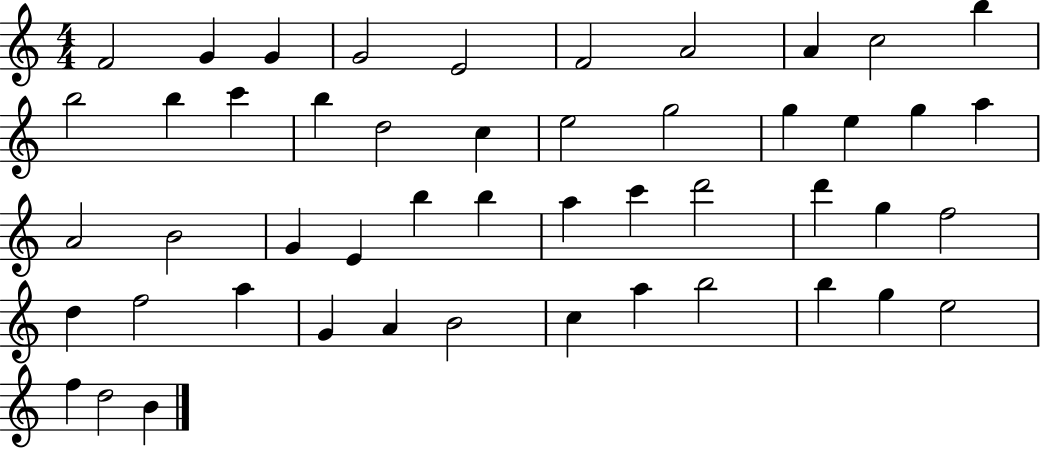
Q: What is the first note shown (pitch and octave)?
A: F4